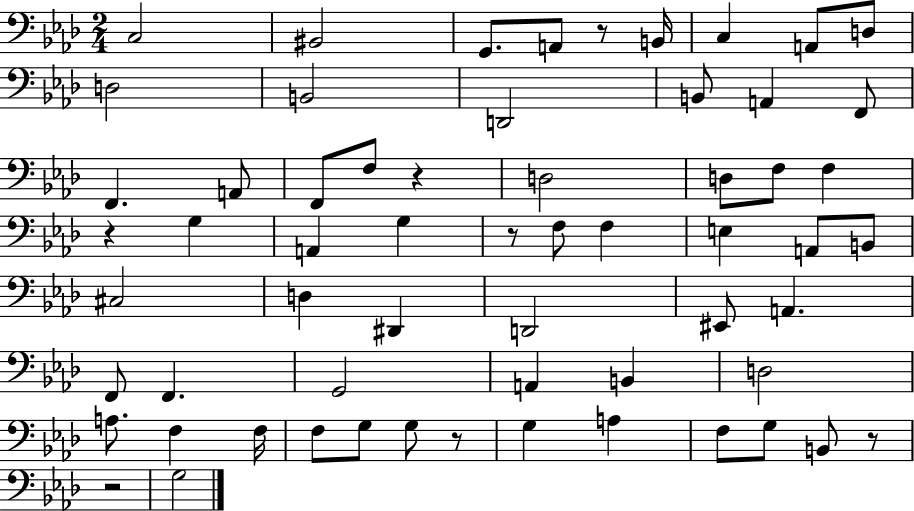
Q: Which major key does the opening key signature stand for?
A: Ab major